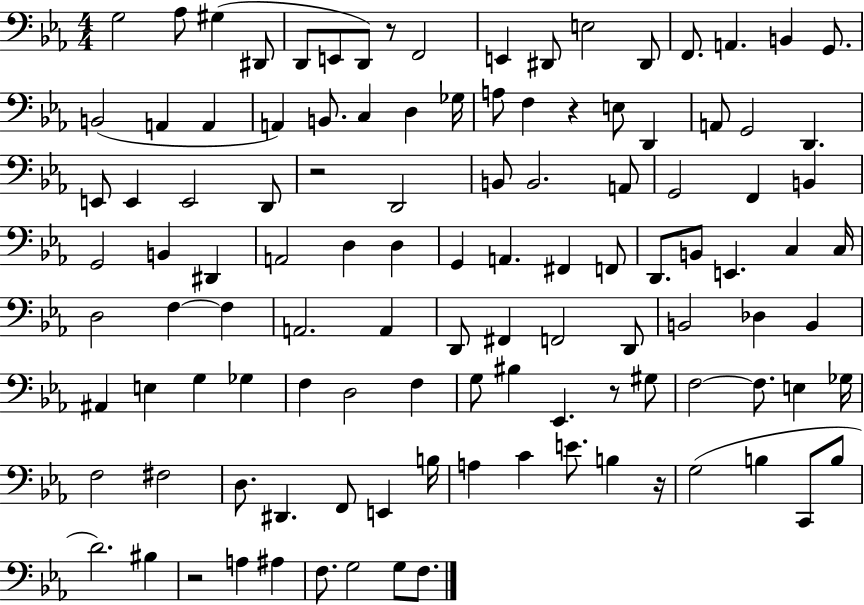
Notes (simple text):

G3/h Ab3/e G#3/q D#2/e D2/e E2/e D2/e R/e F2/h E2/q D#2/e E3/h D#2/e F2/e. A2/q. B2/q G2/e. B2/h A2/q A2/q A2/q B2/e. C3/q D3/q Gb3/s A3/e F3/q R/q E3/e D2/q A2/e G2/h D2/q. E2/e E2/q E2/h D2/e R/h D2/h B2/e B2/h. A2/e G2/h F2/q B2/q G2/h B2/q D#2/q A2/h D3/q D3/q G2/q A2/q. F#2/q F2/e D2/e. B2/e E2/q. C3/q C3/s D3/h F3/q F3/q A2/h. A2/q D2/e F#2/q F2/h D2/e B2/h Db3/q B2/q A#2/q E3/q G3/q Gb3/q F3/q D3/h F3/q G3/e B#3/q Eb2/q. R/e G#3/e F3/h F3/e. E3/q Gb3/s F3/h F#3/h D3/e. D#2/q. F2/e E2/q B3/s A3/q C4/q E4/e. B3/q R/s G3/h B3/q C2/e B3/e D4/h. B#3/q R/h A3/q A#3/q F3/e. G3/h G3/e F3/e.